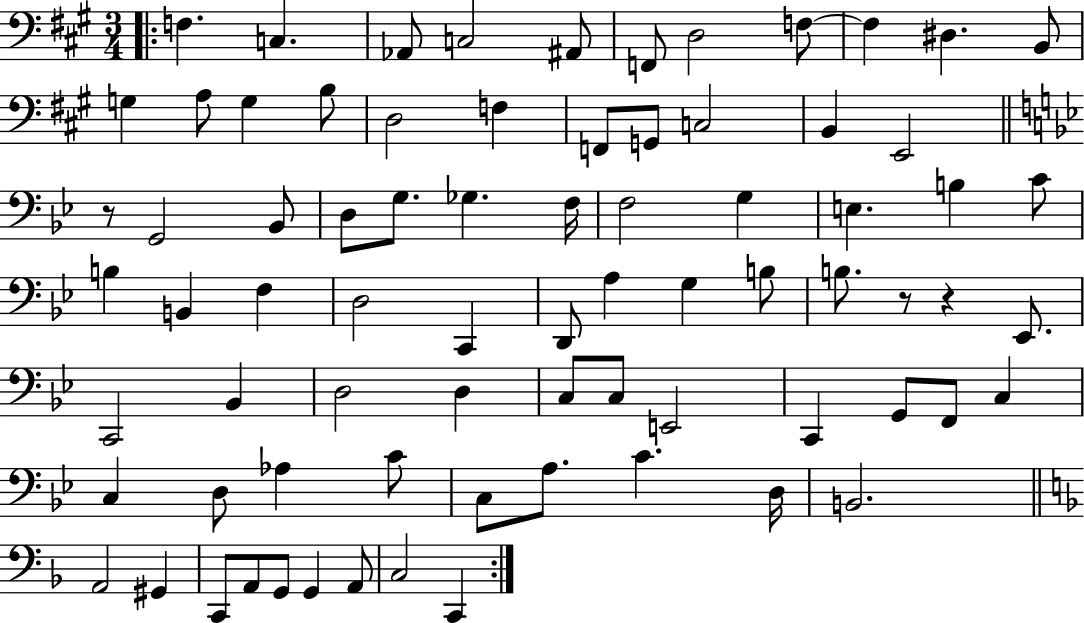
F3/q. C3/q. Ab2/e C3/h A#2/e F2/e D3/h F3/e F3/q D#3/q. B2/e G3/q A3/e G3/q B3/e D3/h F3/q F2/e G2/e C3/h B2/q E2/h R/e G2/h Bb2/e D3/e G3/e. Gb3/q. F3/s F3/h G3/q E3/q. B3/q C4/e B3/q B2/q F3/q D3/h C2/q D2/e A3/q G3/q B3/e B3/e. R/e R/q Eb2/e. C2/h Bb2/q D3/h D3/q C3/e C3/e E2/h C2/q G2/e F2/e C3/q C3/q D3/e Ab3/q C4/e C3/e A3/e. C4/q. D3/s B2/h. A2/h G#2/q C2/e A2/e G2/e G2/q A2/e C3/h C2/q